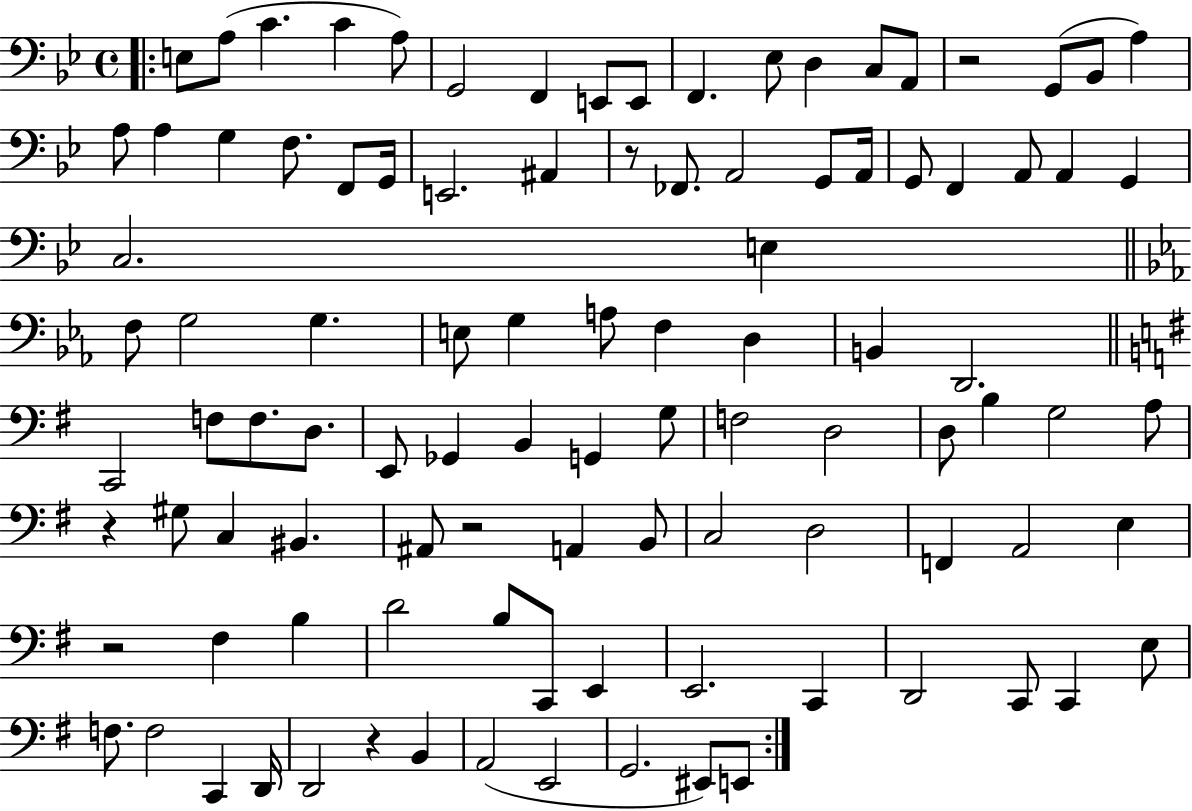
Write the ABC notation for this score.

X:1
T:
M:C
L:1/8
K:Bb clef=bass
|: =E, (A, C3 C2 A,) | G,,4 F,,2 =E,, =E,, | F,,3 E, D,2 C, A,, | z4 (G,, B,, A,2) |
A, A,2 G,2 F,3/2 F,, G,,/2 | =E,,6 ^A,,2 | z _F,,3/2 A,,4 G,, A,,/2 | G,, F,,2 A,, A,,2 G,,2 |
C,6 =E,2 ||
K:Cm clef=bass
F, G,4 G,3 | =E, G,2 =A, F,2 D,2 | =B,,2 D,,6 ||
K:Em clef=bass
C,,4 =F, =F,3/2 D,3/2 | E,, _G,,2 B,,2 =G,,2 =G, | =F,4 D,4 | D, B,2 G,4 A, |
z2 ^G, C,2 ^B,,3 | ^A,, z4 =A,,2 B,, | C,4 D,4 | =F,,2 A,,4 E,2 |
z4 F,2 B,2 | D4 B, C,, E,,2 | E,,6 C,,2 | D,,4 C,, C,,2 E, |
=F,3/2 =F,4 C,,2 D,,/2 | D,,4 z2 B,,2 | (A,,4 E,,4 | G,,6 ^E,,) =E,, :|